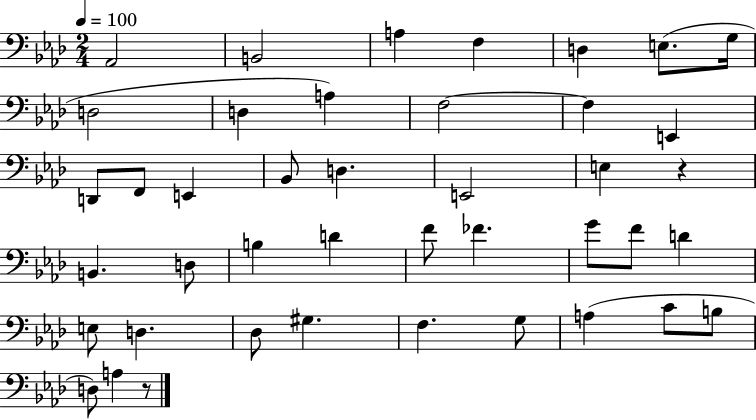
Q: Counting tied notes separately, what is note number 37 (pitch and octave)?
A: C4